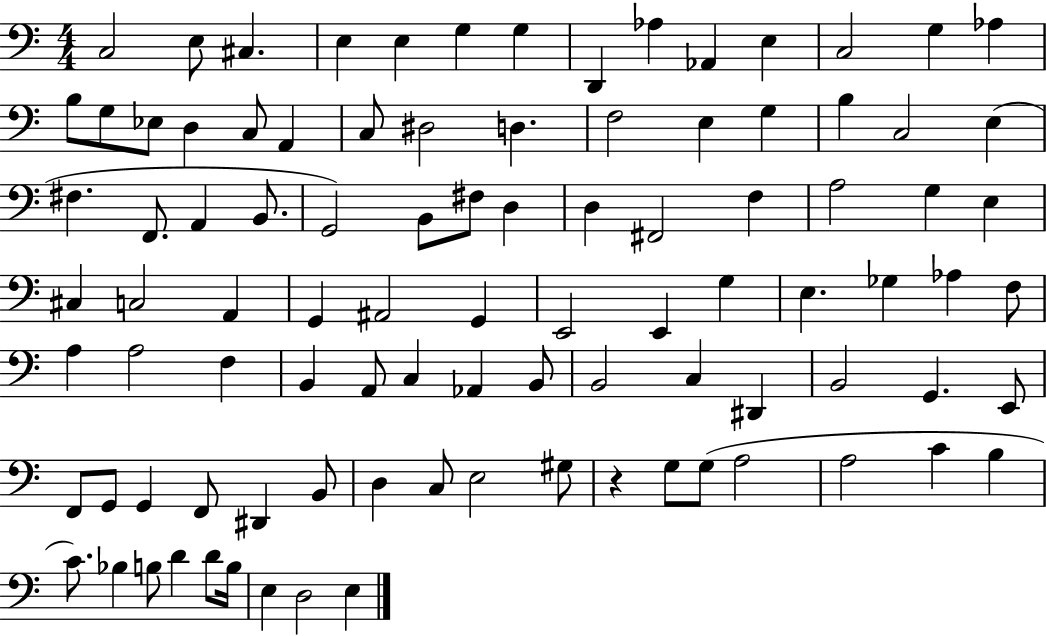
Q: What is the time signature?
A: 4/4